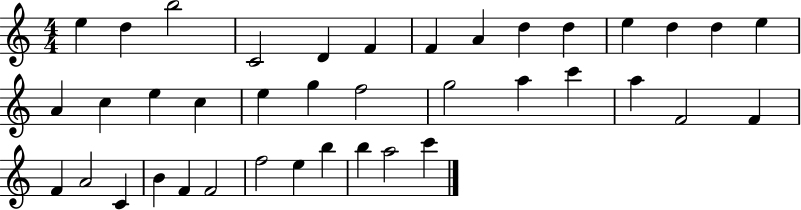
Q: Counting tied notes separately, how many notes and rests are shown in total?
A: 39